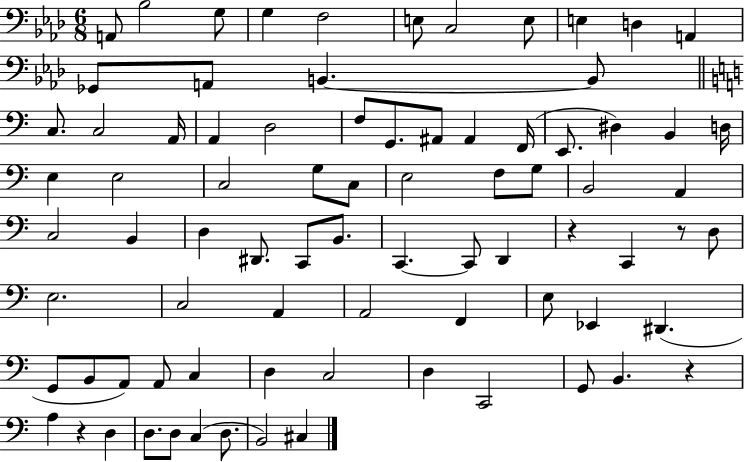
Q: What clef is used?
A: bass